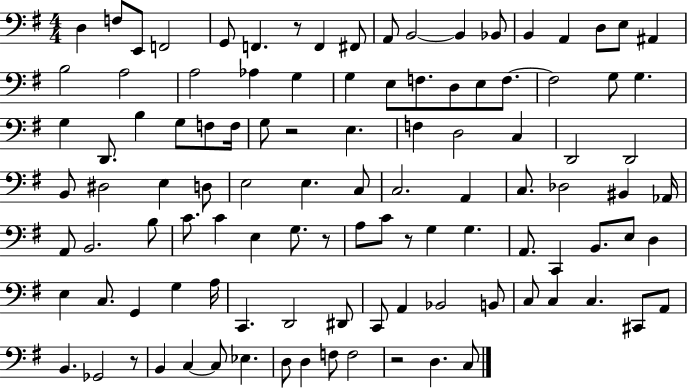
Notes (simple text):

D3/q F3/e E2/e F2/h G2/e F2/q. R/e F2/q F#2/e A2/e B2/h B2/q Bb2/e B2/q A2/q D3/e E3/e A#2/q B3/h A3/h A3/h Ab3/q G3/q G3/q E3/e F3/e. D3/e E3/e F3/e. F3/h G3/e G3/q. G3/q D2/e. B3/q G3/e F3/e F3/s G3/e R/h E3/q. F3/q D3/h C3/q D2/h D2/h B2/e D#3/h E3/q D3/e E3/h E3/q. C3/e C3/h. A2/q C3/e. Db3/h B#2/q Ab2/s A2/e B2/h. B3/e C4/e. C4/q E3/q G3/e. R/e A3/e C4/e R/e G3/q G3/q. A2/e. C2/q B2/e. E3/e D3/q E3/q C3/e. G2/q G3/q A3/s C2/q. D2/h D#2/e C2/e A2/q Bb2/h B2/e C3/e C3/q C3/q. C#2/e A2/e B2/q. Gb2/h R/e B2/q C3/q C3/e Eb3/q. D3/e D3/q F3/e F3/h R/h D3/q. C3/e